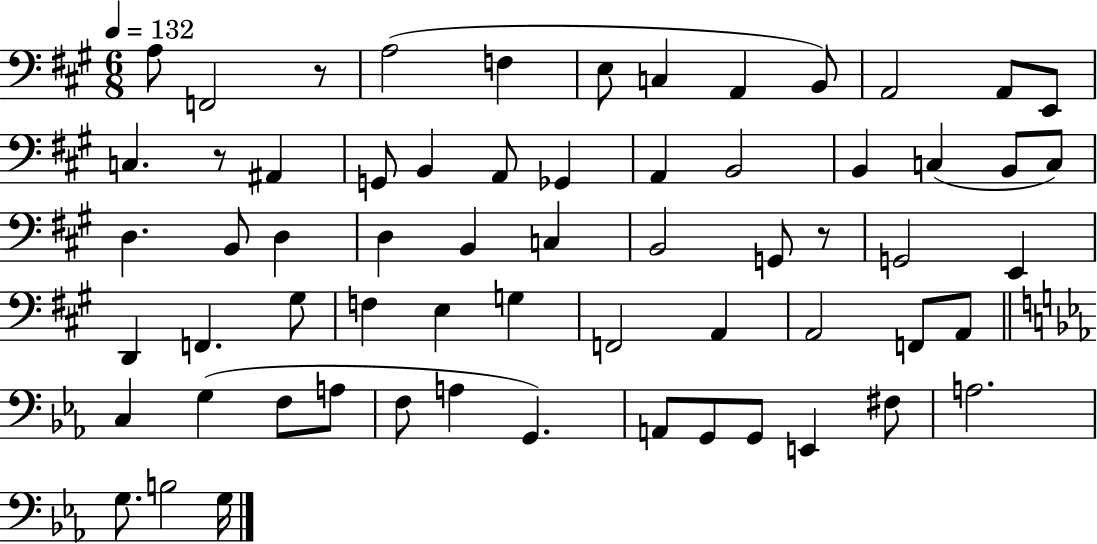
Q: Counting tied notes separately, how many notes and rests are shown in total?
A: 63